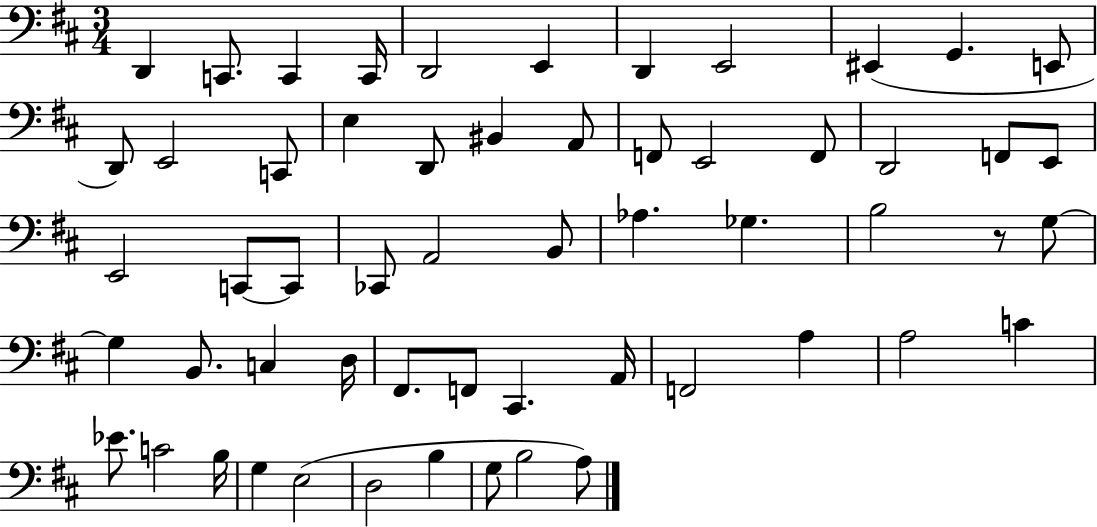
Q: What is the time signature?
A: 3/4